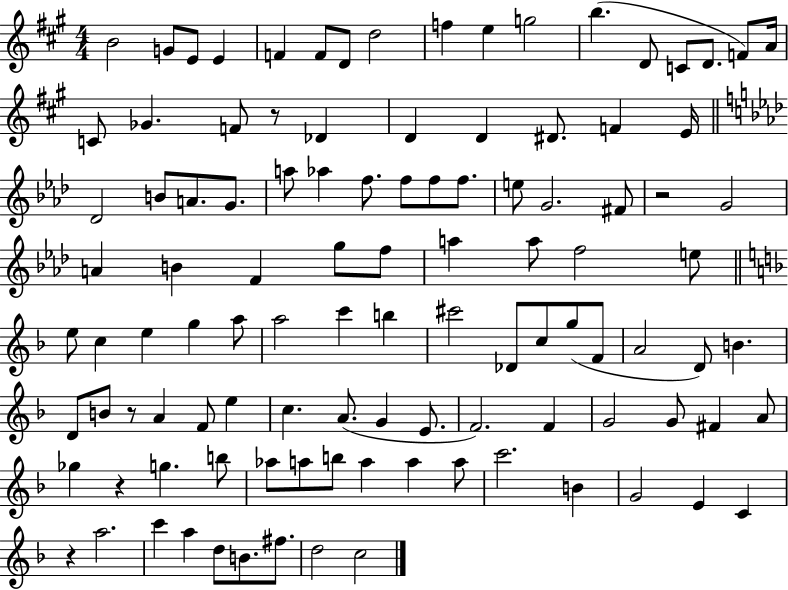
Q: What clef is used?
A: treble